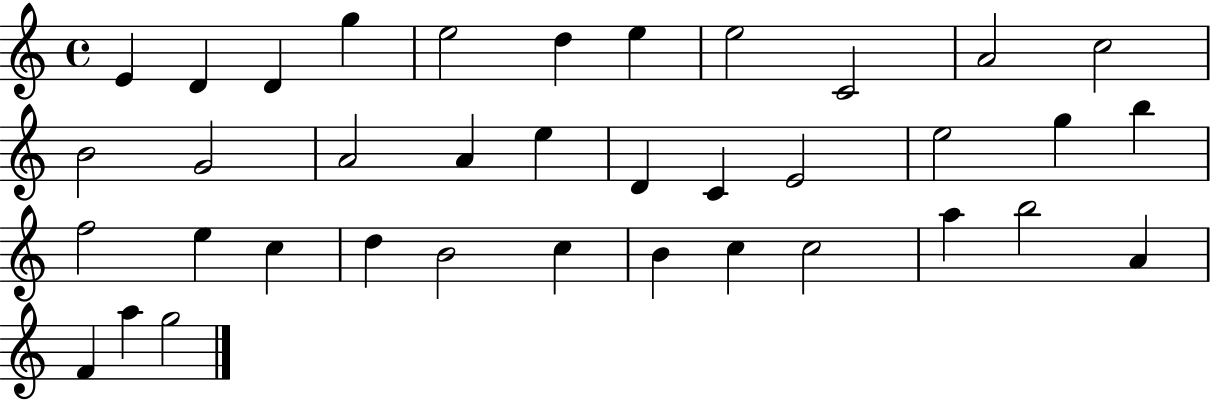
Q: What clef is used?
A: treble